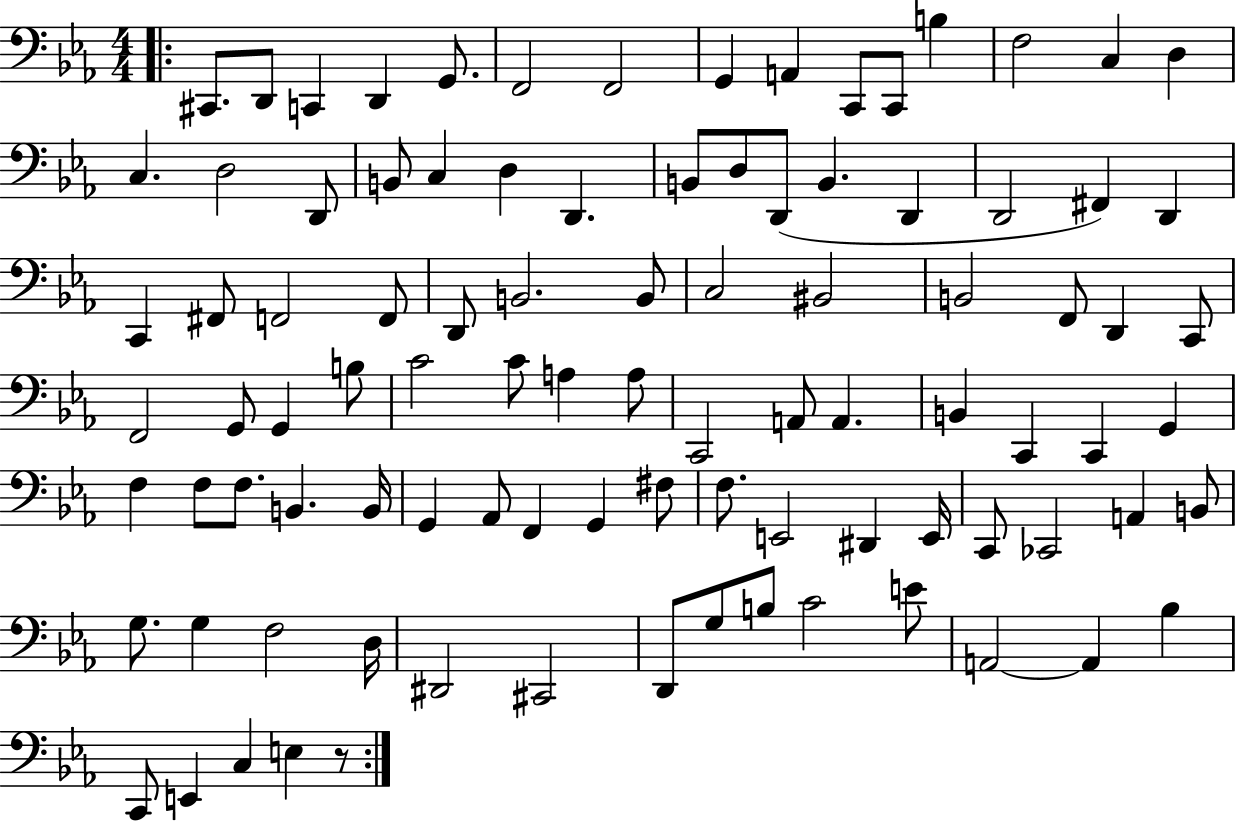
C#2/e. D2/e C2/q D2/q G2/e. F2/h F2/h G2/q A2/q C2/e C2/e B3/q F3/h C3/q D3/q C3/q. D3/h D2/e B2/e C3/q D3/q D2/q. B2/e D3/e D2/e B2/q. D2/q D2/h F#2/q D2/q C2/q F#2/e F2/h F2/e D2/e B2/h. B2/e C3/h B#2/h B2/h F2/e D2/q C2/e F2/h G2/e G2/q B3/e C4/h C4/e A3/q A3/e C2/h A2/e A2/q. B2/q C2/q C2/q G2/q F3/q F3/e F3/e. B2/q. B2/s G2/q Ab2/e F2/q G2/q F#3/e F3/e. E2/h D#2/q E2/s C2/e Cb2/h A2/q B2/e G3/e. G3/q F3/h D3/s D#2/h C#2/h D2/e G3/e B3/e C4/h E4/e A2/h A2/q Bb3/q C2/e E2/q C3/q E3/q R/e